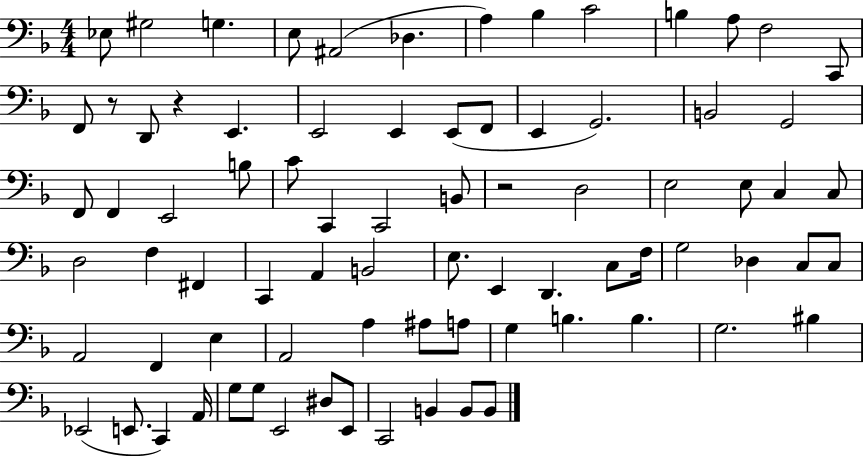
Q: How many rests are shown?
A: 3